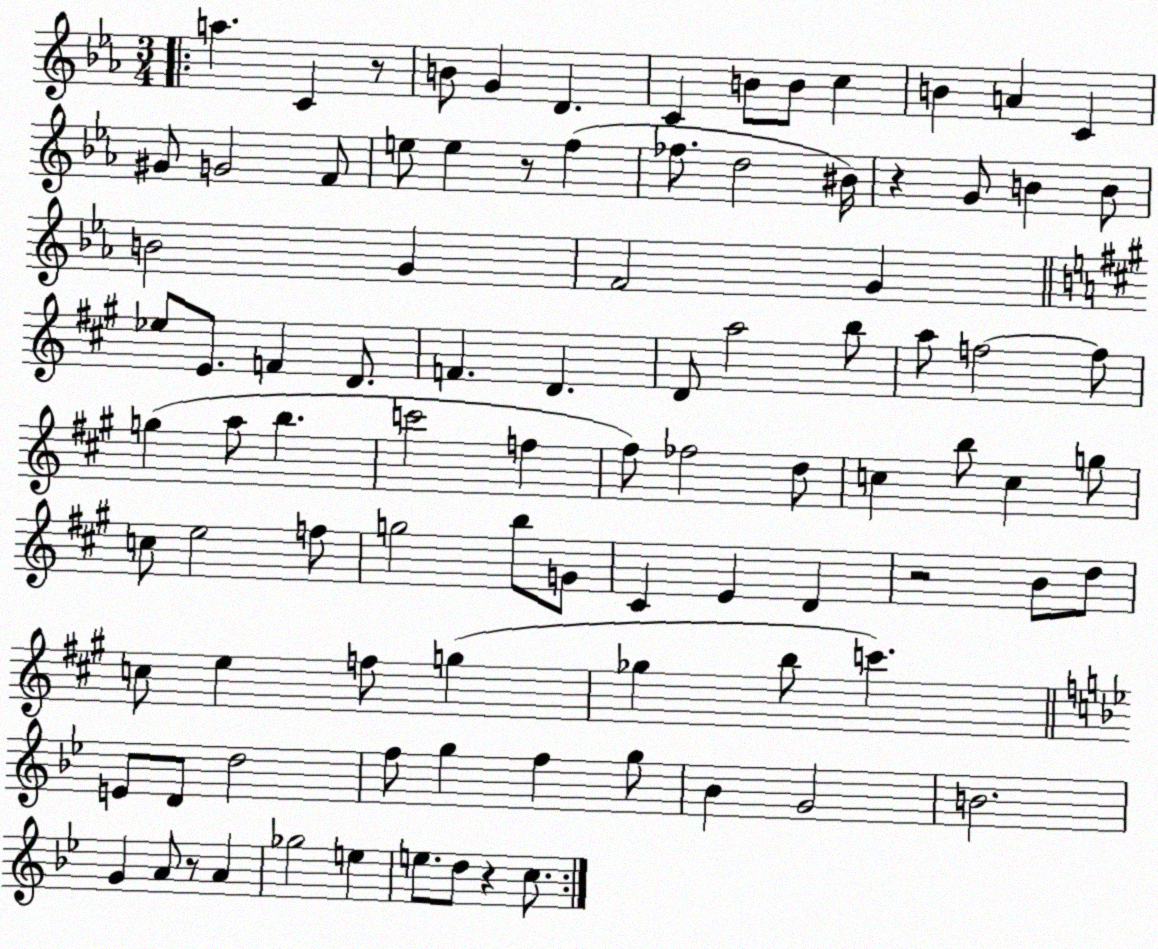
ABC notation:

X:1
T:
M:3/4
L:1/8
K:Eb
|: =a3 C2 z | =B G2 D3 | C2 =B =B c2 | =B2 =A2 C2 |
^G =G4 F | =e =e2 z (f2 | _f3/2 d4 ^B/2) | z2 G =B2 =B |
=B4 G2 | F4 G2 ||
K:A
_e =E3/2 =F2 D3/2 | =F3 D3 | D a4 b | a =f4- =f |
(=g2 a b3 | =c'4 =f2 | f) _f4 d | =c2 b =c2 =g |
=c e4 =f | =g4 b =G | C2 E2 D2 | z4 B d |
=c e2 =f (=g2 | _g2 b =c'3) ||
K:Bb
=E D d4 | f g2 f2 g | B2 G4 | =B6 |
G2 A z A2 | _g4 =e2 | =e3/2 d z2 c3/2 :|